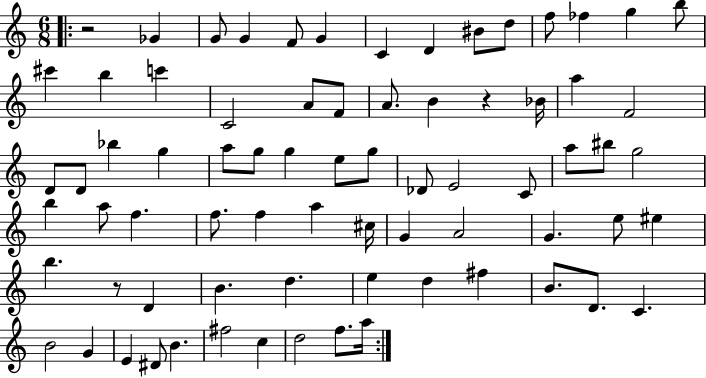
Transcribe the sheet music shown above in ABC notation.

X:1
T:
M:6/8
L:1/8
K:C
|: z4 _G2 | G G2 F G2 | C2 D2 ^B d | f _f2 g2 b |
^c'2 b2 =c'2 | C4 A F | A3/2 B2 z2 _B/2 | a2 F4 |
D D _b2 g2 | a g g2 e g | _D E4 C | a ^b g4 |
b2 a f3 | f3/2 f2 a2 ^c/2 | G2 A4 | G3 e ^e2 |
b3 z D2 | B3 d3 | e2 d2 ^f2 | B3/2 D3/2 C3 |
B4 G2 | E2 ^D B3 | ^f4 c2 | d4 f3/2 a/2 :|